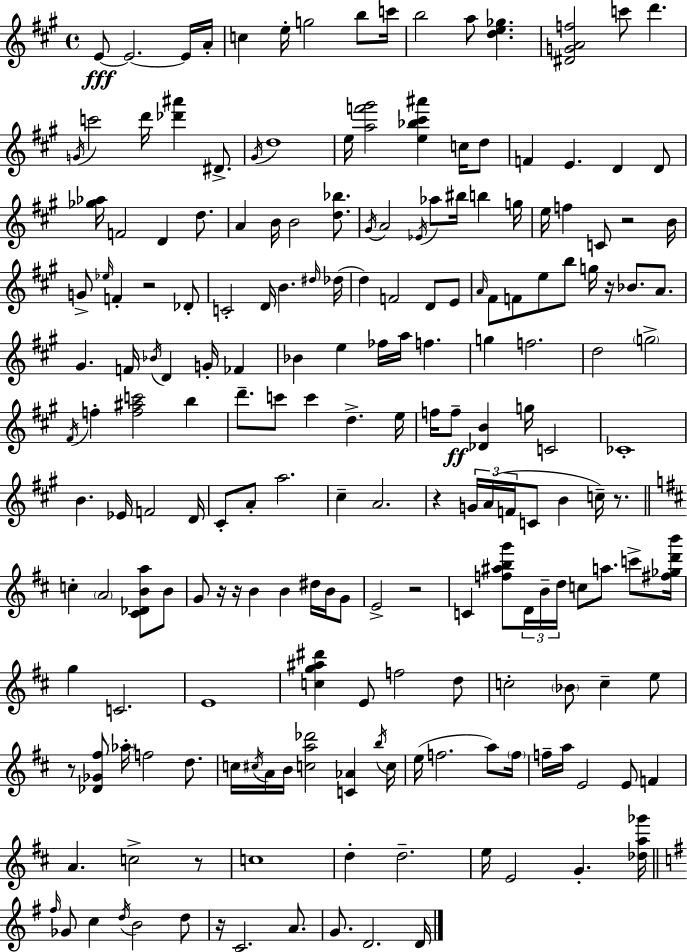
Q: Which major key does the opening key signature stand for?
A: A major